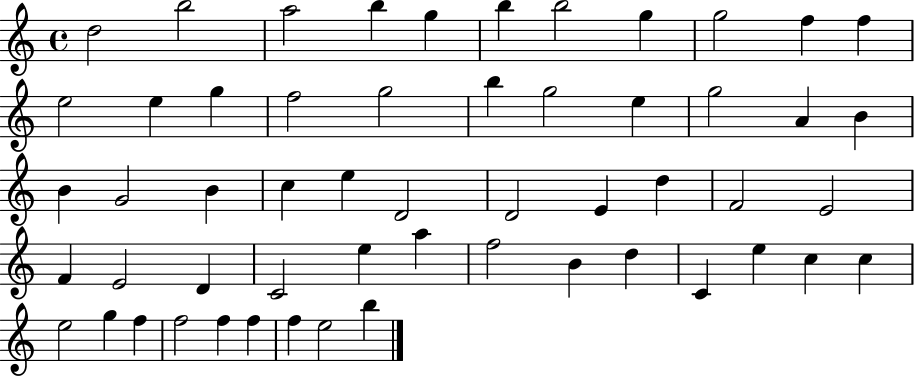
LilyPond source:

{
  \clef treble
  \time 4/4
  \defaultTimeSignature
  \key c \major
  d''2 b''2 | a''2 b''4 g''4 | b''4 b''2 g''4 | g''2 f''4 f''4 | \break e''2 e''4 g''4 | f''2 g''2 | b''4 g''2 e''4 | g''2 a'4 b'4 | \break b'4 g'2 b'4 | c''4 e''4 d'2 | d'2 e'4 d''4 | f'2 e'2 | \break f'4 e'2 d'4 | c'2 e''4 a''4 | f''2 b'4 d''4 | c'4 e''4 c''4 c''4 | \break e''2 g''4 f''4 | f''2 f''4 f''4 | f''4 e''2 b''4 | \bar "|."
}